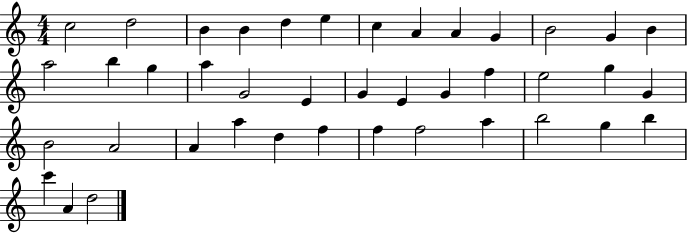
C5/h D5/h B4/q B4/q D5/q E5/q C5/q A4/q A4/q G4/q B4/h G4/q B4/q A5/h B5/q G5/q A5/q G4/h E4/q G4/q E4/q G4/q F5/q E5/h G5/q G4/q B4/h A4/h A4/q A5/q D5/q F5/q F5/q F5/h A5/q B5/h G5/q B5/q C6/q A4/q D5/h